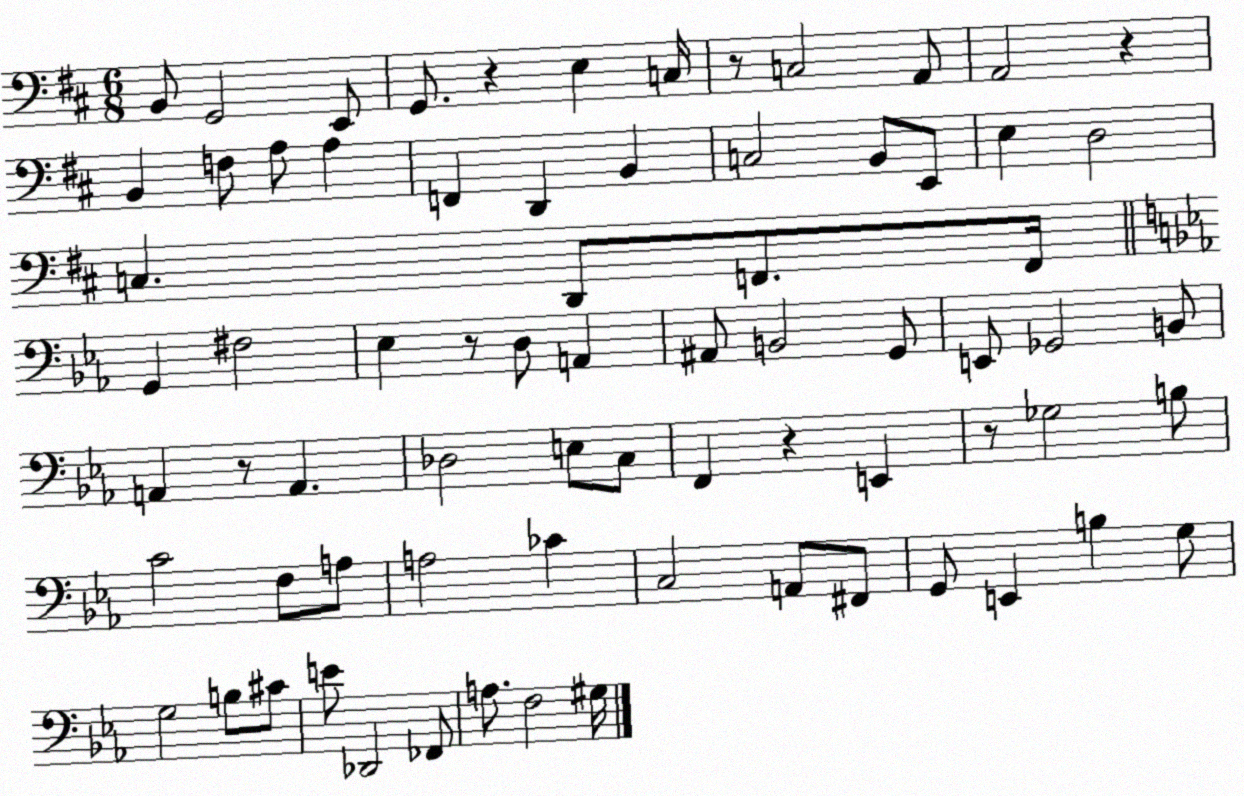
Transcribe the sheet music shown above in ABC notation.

X:1
T:
M:6/8
L:1/8
K:D clef=bass
B,, G,,4 E,, | G,,3/2 z2 E,2 =C,/2 | z =C,4 A,, | A,,4 z2 |
B,,2 =F, A, A,2 | =F,,2 D,,2 B,,2 | =C,4 B,, E,, | E,2 D,4 |
=C,3 D,, =F,,3/2 =F,,/2 ||
K:Cm clef=bass
G,,2 ^F,4 | E,2 z D, =A,,2 | ^A,, =B,,4 G,, | =E,, _G,,4 =B,, |
=A,,2 z =A,,3 | _D,4 =E, C, | F,,2 z2 =E,,2 | z _G,4 =B, |
C4 F, =A, | =A,4 _C2 | C,4 =A,, ^F,, | G,, =E,,2 =B,2 G, |
G,4 =B, ^C | =E _D,,4 _F,, | =A,3/2 F,4 ^G,/2 |]